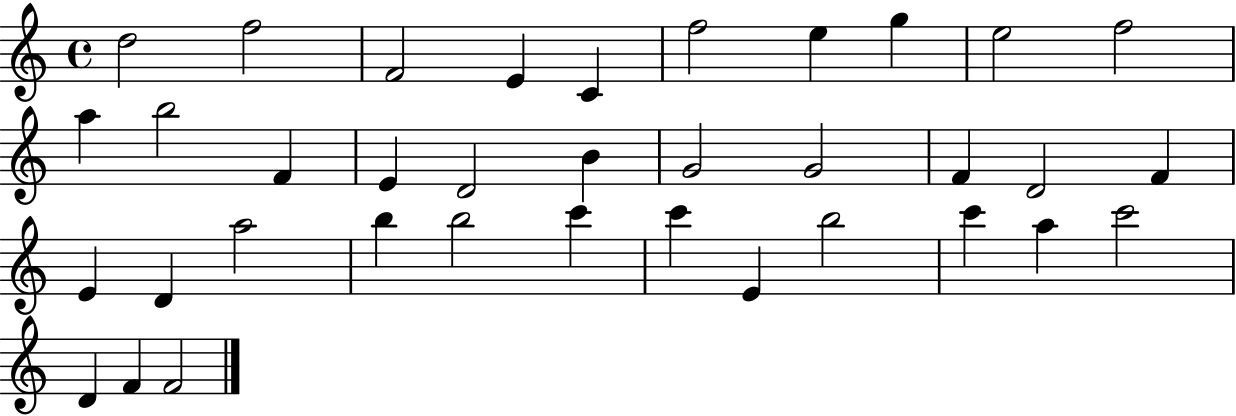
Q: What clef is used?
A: treble